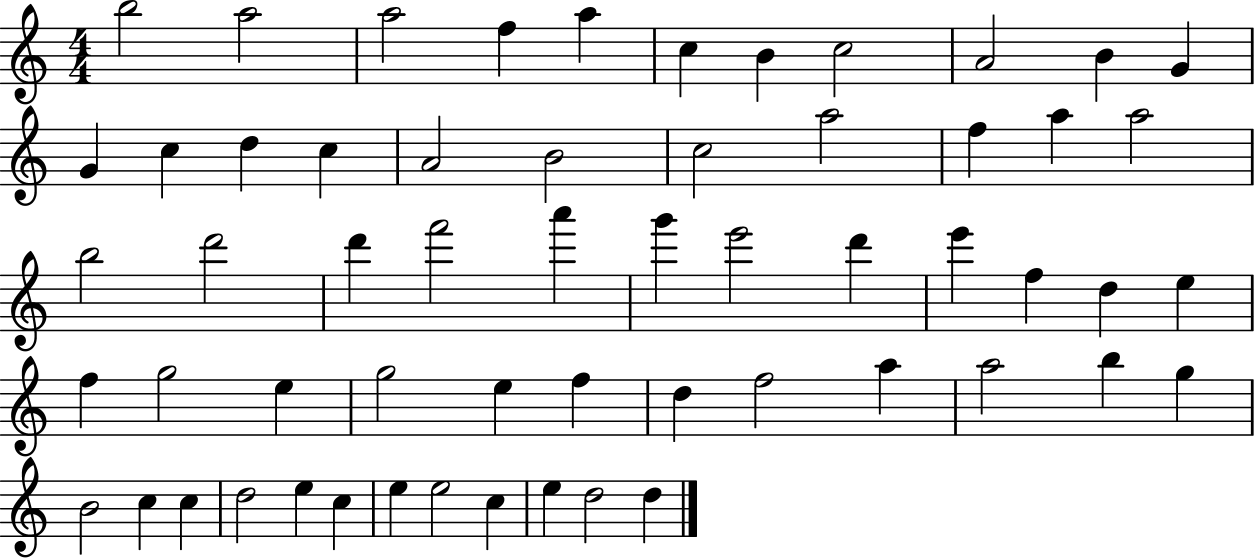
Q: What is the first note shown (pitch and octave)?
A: B5